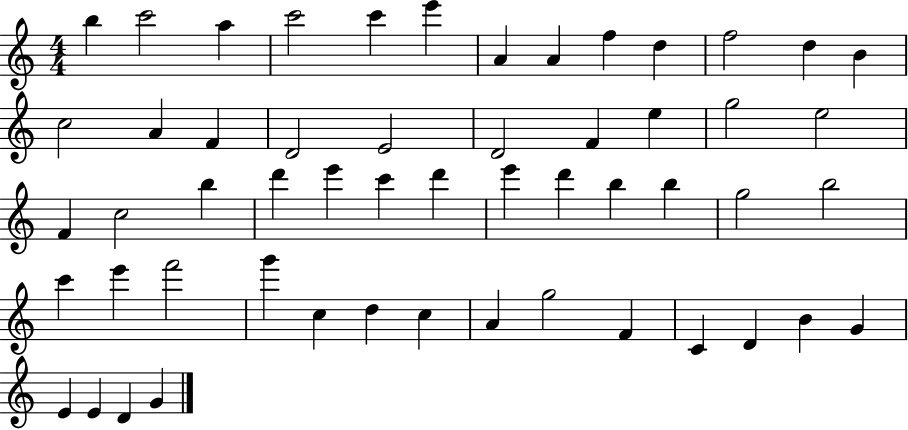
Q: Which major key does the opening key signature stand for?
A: C major